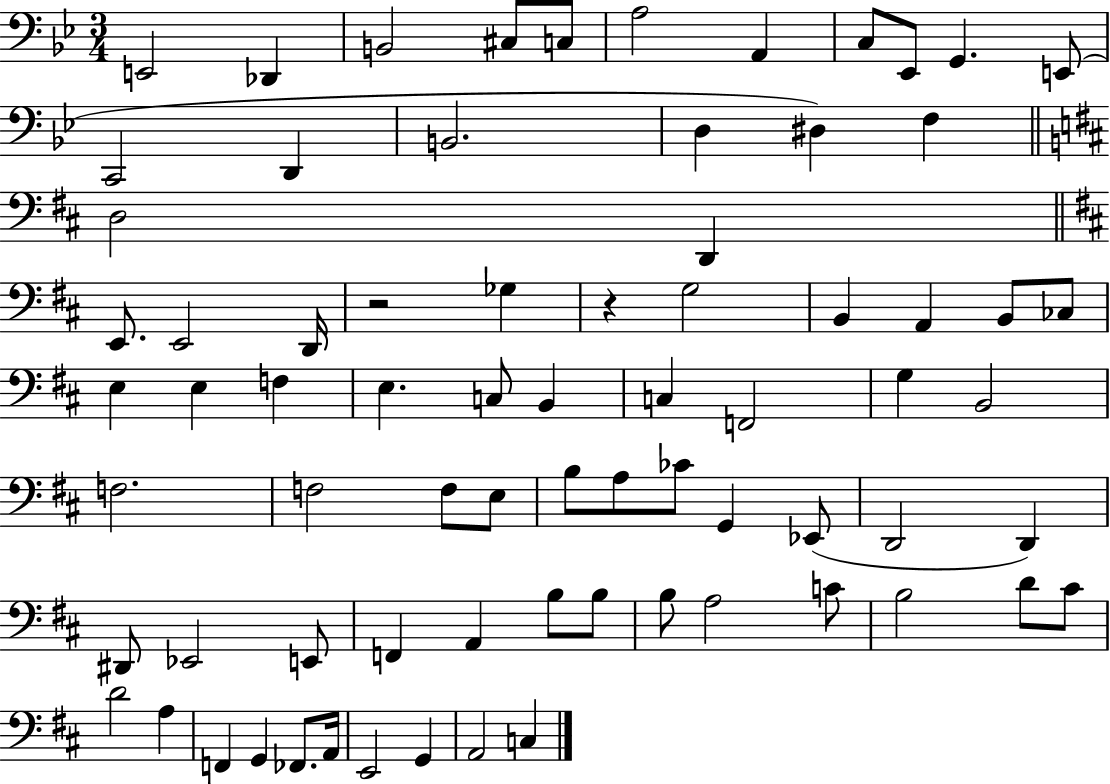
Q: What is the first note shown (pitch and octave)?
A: E2